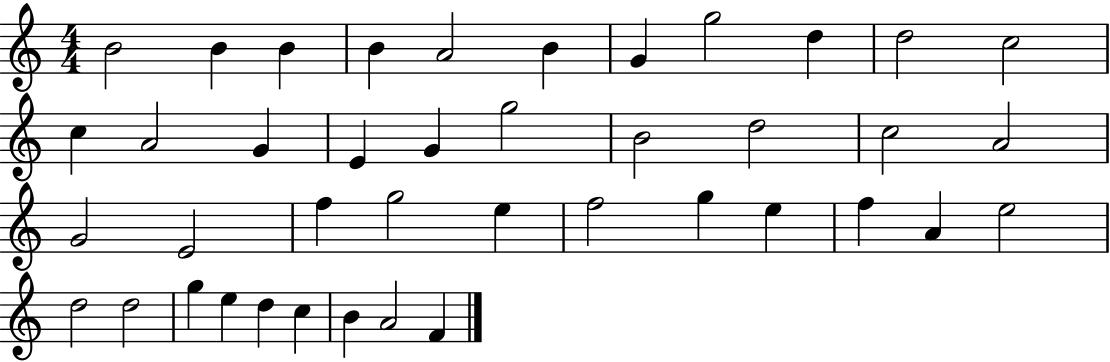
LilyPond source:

{
  \clef treble
  \numericTimeSignature
  \time 4/4
  \key c \major
  b'2 b'4 b'4 | b'4 a'2 b'4 | g'4 g''2 d''4 | d''2 c''2 | \break c''4 a'2 g'4 | e'4 g'4 g''2 | b'2 d''2 | c''2 a'2 | \break g'2 e'2 | f''4 g''2 e''4 | f''2 g''4 e''4 | f''4 a'4 e''2 | \break d''2 d''2 | g''4 e''4 d''4 c''4 | b'4 a'2 f'4 | \bar "|."
}